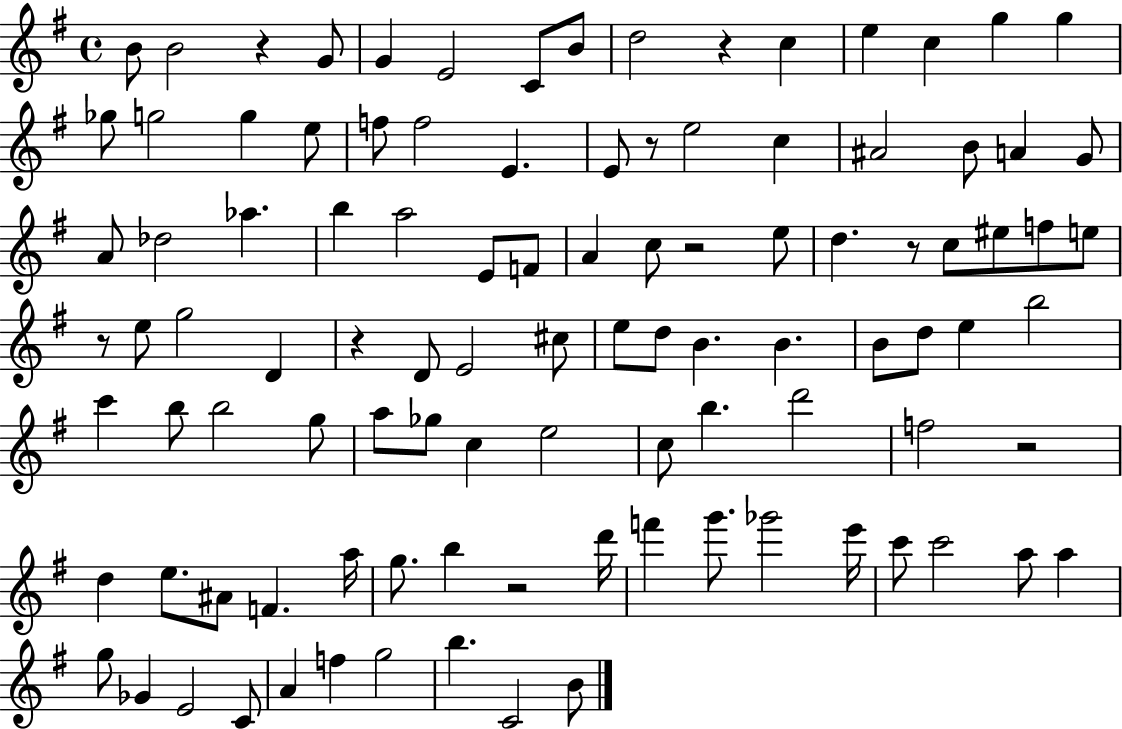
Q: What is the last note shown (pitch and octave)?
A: B4